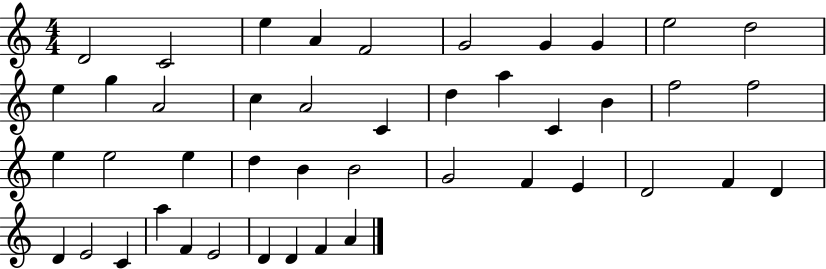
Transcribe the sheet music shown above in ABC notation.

X:1
T:
M:4/4
L:1/8
K:C
D4 C4 | e2 A2 F4 | G4 G2 G2 | e4 d4 |
e2 g2 A4 | c2 A4 C2 | d2 a2 C2 B2 | f4 f4 |
e2 e4 e2 | d2 B2 B4 | G4 F2 E2 | D4 F2 D2 |
D2 E4 C2 | a2 F2 E4 | D2 D2 F2 A2 |]